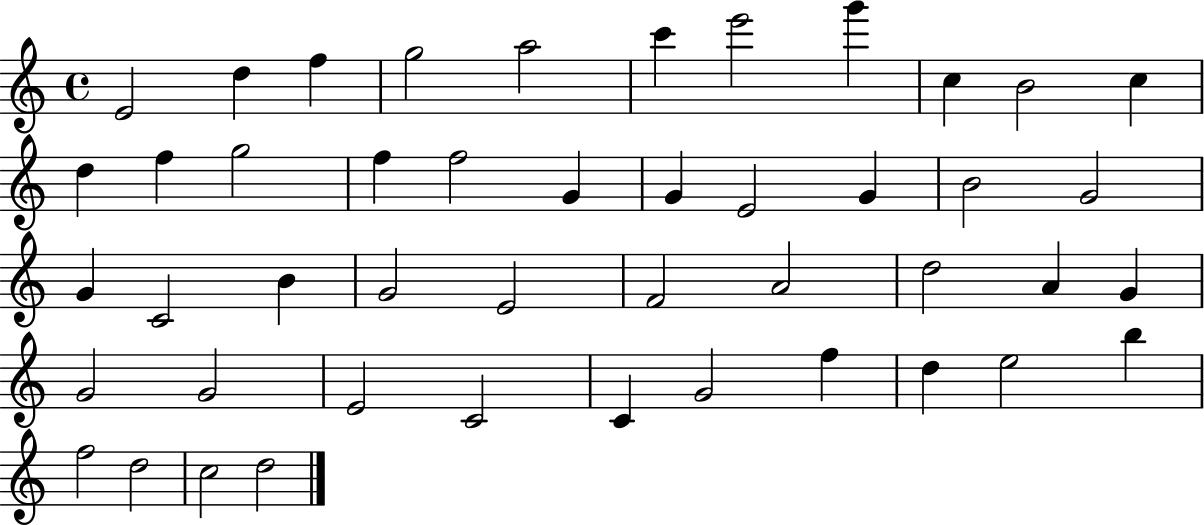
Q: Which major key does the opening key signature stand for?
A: C major